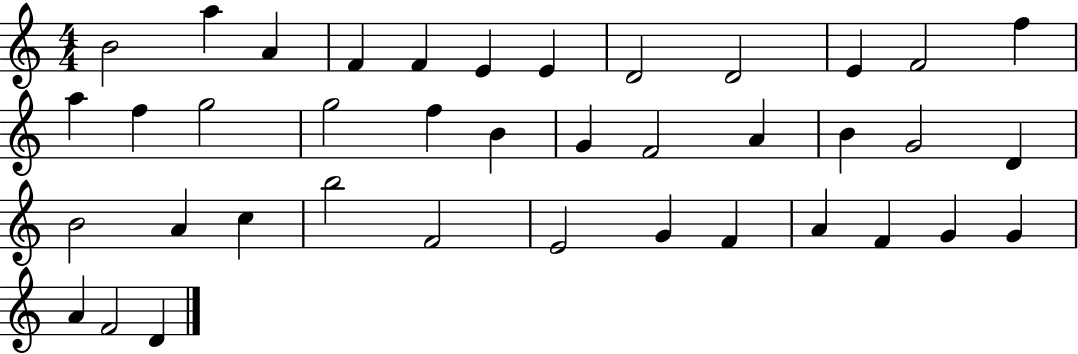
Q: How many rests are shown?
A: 0